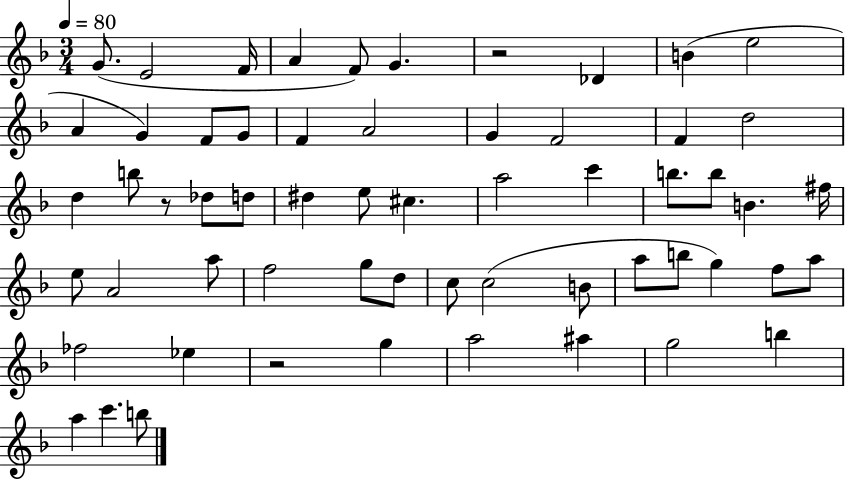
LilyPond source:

{
  \clef treble
  \numericTimeSignature
  \time 3/4
  \key f \major
  \tempo 4 = 80
  g'8.( e'2 f'16 | a'4 f'8) g'4. | r2 des'4 | b'4( e''2 | \break a'4 g'4) f'8 g'8 | f'4 a'2 | g'4 f'2 | f'4 d''2 | \break d''4 b''8 r8 des''8 d''8 | dis''4 e''8 cis''4. | a''2 c'''4 | b''8. b''8 b'4. fis''16 | \break e''8 a'2 a''8 | f''2 g''8 d''8 | c''8 c''2( b'8 | a''8 b''8 g''4) f''8 a''8 | \break fes''2 ees''4 | r2 g''4 | a''2 ais''4 | g''2 b''4 | \break a''4 c'''4. b''8 | \bar "|."
}